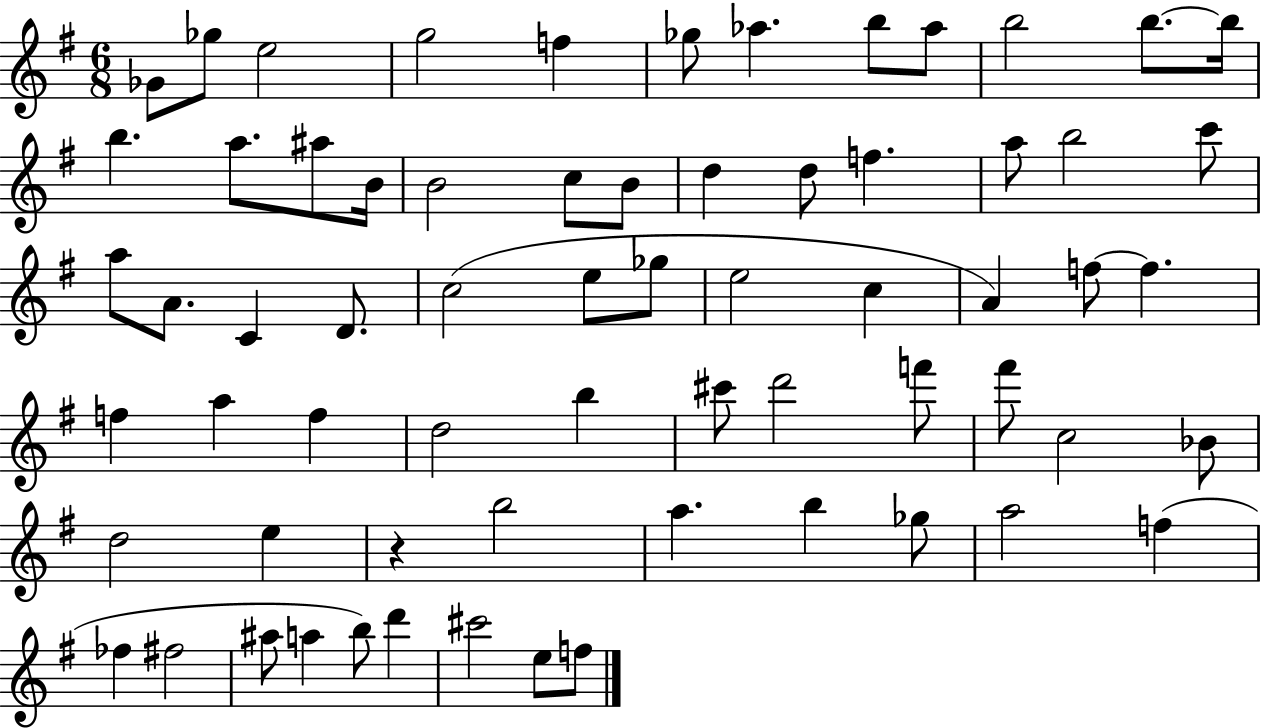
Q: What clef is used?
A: treble